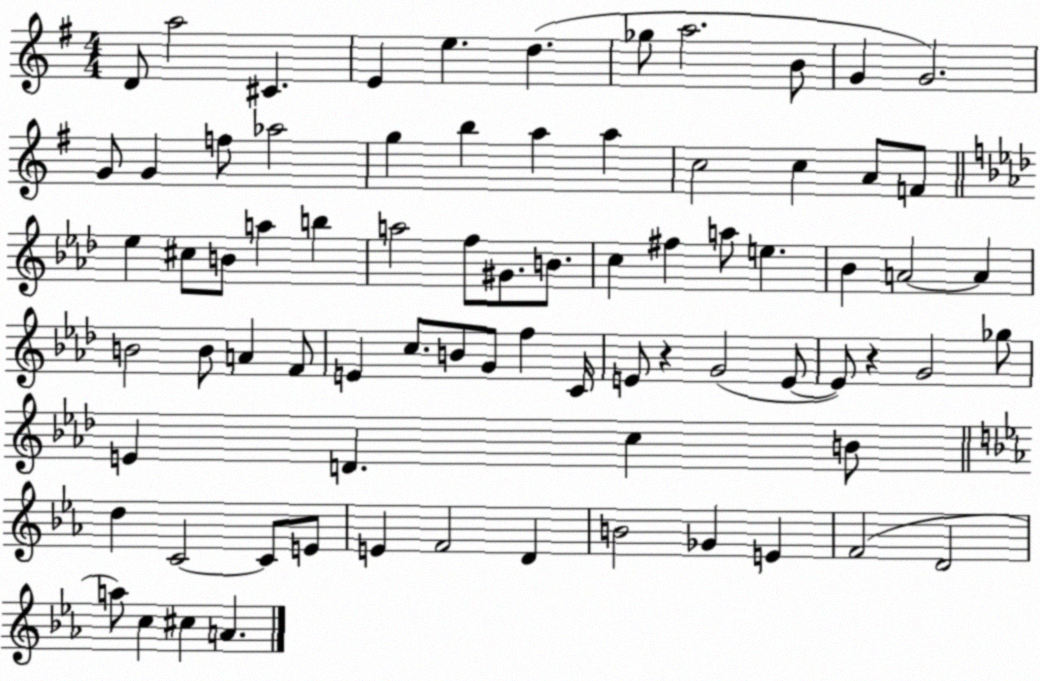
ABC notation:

X:1
T:
M:4/4
L:1/8
K:G
D a4 ^C3 | E2 e3 (d3 | _g a6 B | G2 G6) |
G G2 =f _a4 | g2 b2 a2 a2 | c4 c2 A =F ||
K:Ab
e2 ^c =B =a2 =b2 | =a4 f ^G3/2 =B3/2 | c2 ^f2 =a =e3 | B2 =A4- =A2 |
=B4 =B =A2 F | =E2 c3/2 =B G f2 C/2 | =E z2 (G4 =E- | =E) z2 G4 _g |
=E2 =D3 c2 =B ||
K:Eb
d2 C4- C =E | =E2 F4 D2 | =B4 _G2 =E2 | (F4 D4 |
=a) c2 ^c2 =A3 |]